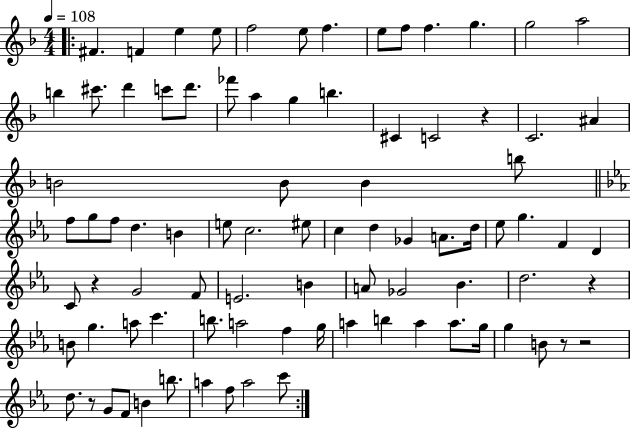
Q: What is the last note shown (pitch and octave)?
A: C6